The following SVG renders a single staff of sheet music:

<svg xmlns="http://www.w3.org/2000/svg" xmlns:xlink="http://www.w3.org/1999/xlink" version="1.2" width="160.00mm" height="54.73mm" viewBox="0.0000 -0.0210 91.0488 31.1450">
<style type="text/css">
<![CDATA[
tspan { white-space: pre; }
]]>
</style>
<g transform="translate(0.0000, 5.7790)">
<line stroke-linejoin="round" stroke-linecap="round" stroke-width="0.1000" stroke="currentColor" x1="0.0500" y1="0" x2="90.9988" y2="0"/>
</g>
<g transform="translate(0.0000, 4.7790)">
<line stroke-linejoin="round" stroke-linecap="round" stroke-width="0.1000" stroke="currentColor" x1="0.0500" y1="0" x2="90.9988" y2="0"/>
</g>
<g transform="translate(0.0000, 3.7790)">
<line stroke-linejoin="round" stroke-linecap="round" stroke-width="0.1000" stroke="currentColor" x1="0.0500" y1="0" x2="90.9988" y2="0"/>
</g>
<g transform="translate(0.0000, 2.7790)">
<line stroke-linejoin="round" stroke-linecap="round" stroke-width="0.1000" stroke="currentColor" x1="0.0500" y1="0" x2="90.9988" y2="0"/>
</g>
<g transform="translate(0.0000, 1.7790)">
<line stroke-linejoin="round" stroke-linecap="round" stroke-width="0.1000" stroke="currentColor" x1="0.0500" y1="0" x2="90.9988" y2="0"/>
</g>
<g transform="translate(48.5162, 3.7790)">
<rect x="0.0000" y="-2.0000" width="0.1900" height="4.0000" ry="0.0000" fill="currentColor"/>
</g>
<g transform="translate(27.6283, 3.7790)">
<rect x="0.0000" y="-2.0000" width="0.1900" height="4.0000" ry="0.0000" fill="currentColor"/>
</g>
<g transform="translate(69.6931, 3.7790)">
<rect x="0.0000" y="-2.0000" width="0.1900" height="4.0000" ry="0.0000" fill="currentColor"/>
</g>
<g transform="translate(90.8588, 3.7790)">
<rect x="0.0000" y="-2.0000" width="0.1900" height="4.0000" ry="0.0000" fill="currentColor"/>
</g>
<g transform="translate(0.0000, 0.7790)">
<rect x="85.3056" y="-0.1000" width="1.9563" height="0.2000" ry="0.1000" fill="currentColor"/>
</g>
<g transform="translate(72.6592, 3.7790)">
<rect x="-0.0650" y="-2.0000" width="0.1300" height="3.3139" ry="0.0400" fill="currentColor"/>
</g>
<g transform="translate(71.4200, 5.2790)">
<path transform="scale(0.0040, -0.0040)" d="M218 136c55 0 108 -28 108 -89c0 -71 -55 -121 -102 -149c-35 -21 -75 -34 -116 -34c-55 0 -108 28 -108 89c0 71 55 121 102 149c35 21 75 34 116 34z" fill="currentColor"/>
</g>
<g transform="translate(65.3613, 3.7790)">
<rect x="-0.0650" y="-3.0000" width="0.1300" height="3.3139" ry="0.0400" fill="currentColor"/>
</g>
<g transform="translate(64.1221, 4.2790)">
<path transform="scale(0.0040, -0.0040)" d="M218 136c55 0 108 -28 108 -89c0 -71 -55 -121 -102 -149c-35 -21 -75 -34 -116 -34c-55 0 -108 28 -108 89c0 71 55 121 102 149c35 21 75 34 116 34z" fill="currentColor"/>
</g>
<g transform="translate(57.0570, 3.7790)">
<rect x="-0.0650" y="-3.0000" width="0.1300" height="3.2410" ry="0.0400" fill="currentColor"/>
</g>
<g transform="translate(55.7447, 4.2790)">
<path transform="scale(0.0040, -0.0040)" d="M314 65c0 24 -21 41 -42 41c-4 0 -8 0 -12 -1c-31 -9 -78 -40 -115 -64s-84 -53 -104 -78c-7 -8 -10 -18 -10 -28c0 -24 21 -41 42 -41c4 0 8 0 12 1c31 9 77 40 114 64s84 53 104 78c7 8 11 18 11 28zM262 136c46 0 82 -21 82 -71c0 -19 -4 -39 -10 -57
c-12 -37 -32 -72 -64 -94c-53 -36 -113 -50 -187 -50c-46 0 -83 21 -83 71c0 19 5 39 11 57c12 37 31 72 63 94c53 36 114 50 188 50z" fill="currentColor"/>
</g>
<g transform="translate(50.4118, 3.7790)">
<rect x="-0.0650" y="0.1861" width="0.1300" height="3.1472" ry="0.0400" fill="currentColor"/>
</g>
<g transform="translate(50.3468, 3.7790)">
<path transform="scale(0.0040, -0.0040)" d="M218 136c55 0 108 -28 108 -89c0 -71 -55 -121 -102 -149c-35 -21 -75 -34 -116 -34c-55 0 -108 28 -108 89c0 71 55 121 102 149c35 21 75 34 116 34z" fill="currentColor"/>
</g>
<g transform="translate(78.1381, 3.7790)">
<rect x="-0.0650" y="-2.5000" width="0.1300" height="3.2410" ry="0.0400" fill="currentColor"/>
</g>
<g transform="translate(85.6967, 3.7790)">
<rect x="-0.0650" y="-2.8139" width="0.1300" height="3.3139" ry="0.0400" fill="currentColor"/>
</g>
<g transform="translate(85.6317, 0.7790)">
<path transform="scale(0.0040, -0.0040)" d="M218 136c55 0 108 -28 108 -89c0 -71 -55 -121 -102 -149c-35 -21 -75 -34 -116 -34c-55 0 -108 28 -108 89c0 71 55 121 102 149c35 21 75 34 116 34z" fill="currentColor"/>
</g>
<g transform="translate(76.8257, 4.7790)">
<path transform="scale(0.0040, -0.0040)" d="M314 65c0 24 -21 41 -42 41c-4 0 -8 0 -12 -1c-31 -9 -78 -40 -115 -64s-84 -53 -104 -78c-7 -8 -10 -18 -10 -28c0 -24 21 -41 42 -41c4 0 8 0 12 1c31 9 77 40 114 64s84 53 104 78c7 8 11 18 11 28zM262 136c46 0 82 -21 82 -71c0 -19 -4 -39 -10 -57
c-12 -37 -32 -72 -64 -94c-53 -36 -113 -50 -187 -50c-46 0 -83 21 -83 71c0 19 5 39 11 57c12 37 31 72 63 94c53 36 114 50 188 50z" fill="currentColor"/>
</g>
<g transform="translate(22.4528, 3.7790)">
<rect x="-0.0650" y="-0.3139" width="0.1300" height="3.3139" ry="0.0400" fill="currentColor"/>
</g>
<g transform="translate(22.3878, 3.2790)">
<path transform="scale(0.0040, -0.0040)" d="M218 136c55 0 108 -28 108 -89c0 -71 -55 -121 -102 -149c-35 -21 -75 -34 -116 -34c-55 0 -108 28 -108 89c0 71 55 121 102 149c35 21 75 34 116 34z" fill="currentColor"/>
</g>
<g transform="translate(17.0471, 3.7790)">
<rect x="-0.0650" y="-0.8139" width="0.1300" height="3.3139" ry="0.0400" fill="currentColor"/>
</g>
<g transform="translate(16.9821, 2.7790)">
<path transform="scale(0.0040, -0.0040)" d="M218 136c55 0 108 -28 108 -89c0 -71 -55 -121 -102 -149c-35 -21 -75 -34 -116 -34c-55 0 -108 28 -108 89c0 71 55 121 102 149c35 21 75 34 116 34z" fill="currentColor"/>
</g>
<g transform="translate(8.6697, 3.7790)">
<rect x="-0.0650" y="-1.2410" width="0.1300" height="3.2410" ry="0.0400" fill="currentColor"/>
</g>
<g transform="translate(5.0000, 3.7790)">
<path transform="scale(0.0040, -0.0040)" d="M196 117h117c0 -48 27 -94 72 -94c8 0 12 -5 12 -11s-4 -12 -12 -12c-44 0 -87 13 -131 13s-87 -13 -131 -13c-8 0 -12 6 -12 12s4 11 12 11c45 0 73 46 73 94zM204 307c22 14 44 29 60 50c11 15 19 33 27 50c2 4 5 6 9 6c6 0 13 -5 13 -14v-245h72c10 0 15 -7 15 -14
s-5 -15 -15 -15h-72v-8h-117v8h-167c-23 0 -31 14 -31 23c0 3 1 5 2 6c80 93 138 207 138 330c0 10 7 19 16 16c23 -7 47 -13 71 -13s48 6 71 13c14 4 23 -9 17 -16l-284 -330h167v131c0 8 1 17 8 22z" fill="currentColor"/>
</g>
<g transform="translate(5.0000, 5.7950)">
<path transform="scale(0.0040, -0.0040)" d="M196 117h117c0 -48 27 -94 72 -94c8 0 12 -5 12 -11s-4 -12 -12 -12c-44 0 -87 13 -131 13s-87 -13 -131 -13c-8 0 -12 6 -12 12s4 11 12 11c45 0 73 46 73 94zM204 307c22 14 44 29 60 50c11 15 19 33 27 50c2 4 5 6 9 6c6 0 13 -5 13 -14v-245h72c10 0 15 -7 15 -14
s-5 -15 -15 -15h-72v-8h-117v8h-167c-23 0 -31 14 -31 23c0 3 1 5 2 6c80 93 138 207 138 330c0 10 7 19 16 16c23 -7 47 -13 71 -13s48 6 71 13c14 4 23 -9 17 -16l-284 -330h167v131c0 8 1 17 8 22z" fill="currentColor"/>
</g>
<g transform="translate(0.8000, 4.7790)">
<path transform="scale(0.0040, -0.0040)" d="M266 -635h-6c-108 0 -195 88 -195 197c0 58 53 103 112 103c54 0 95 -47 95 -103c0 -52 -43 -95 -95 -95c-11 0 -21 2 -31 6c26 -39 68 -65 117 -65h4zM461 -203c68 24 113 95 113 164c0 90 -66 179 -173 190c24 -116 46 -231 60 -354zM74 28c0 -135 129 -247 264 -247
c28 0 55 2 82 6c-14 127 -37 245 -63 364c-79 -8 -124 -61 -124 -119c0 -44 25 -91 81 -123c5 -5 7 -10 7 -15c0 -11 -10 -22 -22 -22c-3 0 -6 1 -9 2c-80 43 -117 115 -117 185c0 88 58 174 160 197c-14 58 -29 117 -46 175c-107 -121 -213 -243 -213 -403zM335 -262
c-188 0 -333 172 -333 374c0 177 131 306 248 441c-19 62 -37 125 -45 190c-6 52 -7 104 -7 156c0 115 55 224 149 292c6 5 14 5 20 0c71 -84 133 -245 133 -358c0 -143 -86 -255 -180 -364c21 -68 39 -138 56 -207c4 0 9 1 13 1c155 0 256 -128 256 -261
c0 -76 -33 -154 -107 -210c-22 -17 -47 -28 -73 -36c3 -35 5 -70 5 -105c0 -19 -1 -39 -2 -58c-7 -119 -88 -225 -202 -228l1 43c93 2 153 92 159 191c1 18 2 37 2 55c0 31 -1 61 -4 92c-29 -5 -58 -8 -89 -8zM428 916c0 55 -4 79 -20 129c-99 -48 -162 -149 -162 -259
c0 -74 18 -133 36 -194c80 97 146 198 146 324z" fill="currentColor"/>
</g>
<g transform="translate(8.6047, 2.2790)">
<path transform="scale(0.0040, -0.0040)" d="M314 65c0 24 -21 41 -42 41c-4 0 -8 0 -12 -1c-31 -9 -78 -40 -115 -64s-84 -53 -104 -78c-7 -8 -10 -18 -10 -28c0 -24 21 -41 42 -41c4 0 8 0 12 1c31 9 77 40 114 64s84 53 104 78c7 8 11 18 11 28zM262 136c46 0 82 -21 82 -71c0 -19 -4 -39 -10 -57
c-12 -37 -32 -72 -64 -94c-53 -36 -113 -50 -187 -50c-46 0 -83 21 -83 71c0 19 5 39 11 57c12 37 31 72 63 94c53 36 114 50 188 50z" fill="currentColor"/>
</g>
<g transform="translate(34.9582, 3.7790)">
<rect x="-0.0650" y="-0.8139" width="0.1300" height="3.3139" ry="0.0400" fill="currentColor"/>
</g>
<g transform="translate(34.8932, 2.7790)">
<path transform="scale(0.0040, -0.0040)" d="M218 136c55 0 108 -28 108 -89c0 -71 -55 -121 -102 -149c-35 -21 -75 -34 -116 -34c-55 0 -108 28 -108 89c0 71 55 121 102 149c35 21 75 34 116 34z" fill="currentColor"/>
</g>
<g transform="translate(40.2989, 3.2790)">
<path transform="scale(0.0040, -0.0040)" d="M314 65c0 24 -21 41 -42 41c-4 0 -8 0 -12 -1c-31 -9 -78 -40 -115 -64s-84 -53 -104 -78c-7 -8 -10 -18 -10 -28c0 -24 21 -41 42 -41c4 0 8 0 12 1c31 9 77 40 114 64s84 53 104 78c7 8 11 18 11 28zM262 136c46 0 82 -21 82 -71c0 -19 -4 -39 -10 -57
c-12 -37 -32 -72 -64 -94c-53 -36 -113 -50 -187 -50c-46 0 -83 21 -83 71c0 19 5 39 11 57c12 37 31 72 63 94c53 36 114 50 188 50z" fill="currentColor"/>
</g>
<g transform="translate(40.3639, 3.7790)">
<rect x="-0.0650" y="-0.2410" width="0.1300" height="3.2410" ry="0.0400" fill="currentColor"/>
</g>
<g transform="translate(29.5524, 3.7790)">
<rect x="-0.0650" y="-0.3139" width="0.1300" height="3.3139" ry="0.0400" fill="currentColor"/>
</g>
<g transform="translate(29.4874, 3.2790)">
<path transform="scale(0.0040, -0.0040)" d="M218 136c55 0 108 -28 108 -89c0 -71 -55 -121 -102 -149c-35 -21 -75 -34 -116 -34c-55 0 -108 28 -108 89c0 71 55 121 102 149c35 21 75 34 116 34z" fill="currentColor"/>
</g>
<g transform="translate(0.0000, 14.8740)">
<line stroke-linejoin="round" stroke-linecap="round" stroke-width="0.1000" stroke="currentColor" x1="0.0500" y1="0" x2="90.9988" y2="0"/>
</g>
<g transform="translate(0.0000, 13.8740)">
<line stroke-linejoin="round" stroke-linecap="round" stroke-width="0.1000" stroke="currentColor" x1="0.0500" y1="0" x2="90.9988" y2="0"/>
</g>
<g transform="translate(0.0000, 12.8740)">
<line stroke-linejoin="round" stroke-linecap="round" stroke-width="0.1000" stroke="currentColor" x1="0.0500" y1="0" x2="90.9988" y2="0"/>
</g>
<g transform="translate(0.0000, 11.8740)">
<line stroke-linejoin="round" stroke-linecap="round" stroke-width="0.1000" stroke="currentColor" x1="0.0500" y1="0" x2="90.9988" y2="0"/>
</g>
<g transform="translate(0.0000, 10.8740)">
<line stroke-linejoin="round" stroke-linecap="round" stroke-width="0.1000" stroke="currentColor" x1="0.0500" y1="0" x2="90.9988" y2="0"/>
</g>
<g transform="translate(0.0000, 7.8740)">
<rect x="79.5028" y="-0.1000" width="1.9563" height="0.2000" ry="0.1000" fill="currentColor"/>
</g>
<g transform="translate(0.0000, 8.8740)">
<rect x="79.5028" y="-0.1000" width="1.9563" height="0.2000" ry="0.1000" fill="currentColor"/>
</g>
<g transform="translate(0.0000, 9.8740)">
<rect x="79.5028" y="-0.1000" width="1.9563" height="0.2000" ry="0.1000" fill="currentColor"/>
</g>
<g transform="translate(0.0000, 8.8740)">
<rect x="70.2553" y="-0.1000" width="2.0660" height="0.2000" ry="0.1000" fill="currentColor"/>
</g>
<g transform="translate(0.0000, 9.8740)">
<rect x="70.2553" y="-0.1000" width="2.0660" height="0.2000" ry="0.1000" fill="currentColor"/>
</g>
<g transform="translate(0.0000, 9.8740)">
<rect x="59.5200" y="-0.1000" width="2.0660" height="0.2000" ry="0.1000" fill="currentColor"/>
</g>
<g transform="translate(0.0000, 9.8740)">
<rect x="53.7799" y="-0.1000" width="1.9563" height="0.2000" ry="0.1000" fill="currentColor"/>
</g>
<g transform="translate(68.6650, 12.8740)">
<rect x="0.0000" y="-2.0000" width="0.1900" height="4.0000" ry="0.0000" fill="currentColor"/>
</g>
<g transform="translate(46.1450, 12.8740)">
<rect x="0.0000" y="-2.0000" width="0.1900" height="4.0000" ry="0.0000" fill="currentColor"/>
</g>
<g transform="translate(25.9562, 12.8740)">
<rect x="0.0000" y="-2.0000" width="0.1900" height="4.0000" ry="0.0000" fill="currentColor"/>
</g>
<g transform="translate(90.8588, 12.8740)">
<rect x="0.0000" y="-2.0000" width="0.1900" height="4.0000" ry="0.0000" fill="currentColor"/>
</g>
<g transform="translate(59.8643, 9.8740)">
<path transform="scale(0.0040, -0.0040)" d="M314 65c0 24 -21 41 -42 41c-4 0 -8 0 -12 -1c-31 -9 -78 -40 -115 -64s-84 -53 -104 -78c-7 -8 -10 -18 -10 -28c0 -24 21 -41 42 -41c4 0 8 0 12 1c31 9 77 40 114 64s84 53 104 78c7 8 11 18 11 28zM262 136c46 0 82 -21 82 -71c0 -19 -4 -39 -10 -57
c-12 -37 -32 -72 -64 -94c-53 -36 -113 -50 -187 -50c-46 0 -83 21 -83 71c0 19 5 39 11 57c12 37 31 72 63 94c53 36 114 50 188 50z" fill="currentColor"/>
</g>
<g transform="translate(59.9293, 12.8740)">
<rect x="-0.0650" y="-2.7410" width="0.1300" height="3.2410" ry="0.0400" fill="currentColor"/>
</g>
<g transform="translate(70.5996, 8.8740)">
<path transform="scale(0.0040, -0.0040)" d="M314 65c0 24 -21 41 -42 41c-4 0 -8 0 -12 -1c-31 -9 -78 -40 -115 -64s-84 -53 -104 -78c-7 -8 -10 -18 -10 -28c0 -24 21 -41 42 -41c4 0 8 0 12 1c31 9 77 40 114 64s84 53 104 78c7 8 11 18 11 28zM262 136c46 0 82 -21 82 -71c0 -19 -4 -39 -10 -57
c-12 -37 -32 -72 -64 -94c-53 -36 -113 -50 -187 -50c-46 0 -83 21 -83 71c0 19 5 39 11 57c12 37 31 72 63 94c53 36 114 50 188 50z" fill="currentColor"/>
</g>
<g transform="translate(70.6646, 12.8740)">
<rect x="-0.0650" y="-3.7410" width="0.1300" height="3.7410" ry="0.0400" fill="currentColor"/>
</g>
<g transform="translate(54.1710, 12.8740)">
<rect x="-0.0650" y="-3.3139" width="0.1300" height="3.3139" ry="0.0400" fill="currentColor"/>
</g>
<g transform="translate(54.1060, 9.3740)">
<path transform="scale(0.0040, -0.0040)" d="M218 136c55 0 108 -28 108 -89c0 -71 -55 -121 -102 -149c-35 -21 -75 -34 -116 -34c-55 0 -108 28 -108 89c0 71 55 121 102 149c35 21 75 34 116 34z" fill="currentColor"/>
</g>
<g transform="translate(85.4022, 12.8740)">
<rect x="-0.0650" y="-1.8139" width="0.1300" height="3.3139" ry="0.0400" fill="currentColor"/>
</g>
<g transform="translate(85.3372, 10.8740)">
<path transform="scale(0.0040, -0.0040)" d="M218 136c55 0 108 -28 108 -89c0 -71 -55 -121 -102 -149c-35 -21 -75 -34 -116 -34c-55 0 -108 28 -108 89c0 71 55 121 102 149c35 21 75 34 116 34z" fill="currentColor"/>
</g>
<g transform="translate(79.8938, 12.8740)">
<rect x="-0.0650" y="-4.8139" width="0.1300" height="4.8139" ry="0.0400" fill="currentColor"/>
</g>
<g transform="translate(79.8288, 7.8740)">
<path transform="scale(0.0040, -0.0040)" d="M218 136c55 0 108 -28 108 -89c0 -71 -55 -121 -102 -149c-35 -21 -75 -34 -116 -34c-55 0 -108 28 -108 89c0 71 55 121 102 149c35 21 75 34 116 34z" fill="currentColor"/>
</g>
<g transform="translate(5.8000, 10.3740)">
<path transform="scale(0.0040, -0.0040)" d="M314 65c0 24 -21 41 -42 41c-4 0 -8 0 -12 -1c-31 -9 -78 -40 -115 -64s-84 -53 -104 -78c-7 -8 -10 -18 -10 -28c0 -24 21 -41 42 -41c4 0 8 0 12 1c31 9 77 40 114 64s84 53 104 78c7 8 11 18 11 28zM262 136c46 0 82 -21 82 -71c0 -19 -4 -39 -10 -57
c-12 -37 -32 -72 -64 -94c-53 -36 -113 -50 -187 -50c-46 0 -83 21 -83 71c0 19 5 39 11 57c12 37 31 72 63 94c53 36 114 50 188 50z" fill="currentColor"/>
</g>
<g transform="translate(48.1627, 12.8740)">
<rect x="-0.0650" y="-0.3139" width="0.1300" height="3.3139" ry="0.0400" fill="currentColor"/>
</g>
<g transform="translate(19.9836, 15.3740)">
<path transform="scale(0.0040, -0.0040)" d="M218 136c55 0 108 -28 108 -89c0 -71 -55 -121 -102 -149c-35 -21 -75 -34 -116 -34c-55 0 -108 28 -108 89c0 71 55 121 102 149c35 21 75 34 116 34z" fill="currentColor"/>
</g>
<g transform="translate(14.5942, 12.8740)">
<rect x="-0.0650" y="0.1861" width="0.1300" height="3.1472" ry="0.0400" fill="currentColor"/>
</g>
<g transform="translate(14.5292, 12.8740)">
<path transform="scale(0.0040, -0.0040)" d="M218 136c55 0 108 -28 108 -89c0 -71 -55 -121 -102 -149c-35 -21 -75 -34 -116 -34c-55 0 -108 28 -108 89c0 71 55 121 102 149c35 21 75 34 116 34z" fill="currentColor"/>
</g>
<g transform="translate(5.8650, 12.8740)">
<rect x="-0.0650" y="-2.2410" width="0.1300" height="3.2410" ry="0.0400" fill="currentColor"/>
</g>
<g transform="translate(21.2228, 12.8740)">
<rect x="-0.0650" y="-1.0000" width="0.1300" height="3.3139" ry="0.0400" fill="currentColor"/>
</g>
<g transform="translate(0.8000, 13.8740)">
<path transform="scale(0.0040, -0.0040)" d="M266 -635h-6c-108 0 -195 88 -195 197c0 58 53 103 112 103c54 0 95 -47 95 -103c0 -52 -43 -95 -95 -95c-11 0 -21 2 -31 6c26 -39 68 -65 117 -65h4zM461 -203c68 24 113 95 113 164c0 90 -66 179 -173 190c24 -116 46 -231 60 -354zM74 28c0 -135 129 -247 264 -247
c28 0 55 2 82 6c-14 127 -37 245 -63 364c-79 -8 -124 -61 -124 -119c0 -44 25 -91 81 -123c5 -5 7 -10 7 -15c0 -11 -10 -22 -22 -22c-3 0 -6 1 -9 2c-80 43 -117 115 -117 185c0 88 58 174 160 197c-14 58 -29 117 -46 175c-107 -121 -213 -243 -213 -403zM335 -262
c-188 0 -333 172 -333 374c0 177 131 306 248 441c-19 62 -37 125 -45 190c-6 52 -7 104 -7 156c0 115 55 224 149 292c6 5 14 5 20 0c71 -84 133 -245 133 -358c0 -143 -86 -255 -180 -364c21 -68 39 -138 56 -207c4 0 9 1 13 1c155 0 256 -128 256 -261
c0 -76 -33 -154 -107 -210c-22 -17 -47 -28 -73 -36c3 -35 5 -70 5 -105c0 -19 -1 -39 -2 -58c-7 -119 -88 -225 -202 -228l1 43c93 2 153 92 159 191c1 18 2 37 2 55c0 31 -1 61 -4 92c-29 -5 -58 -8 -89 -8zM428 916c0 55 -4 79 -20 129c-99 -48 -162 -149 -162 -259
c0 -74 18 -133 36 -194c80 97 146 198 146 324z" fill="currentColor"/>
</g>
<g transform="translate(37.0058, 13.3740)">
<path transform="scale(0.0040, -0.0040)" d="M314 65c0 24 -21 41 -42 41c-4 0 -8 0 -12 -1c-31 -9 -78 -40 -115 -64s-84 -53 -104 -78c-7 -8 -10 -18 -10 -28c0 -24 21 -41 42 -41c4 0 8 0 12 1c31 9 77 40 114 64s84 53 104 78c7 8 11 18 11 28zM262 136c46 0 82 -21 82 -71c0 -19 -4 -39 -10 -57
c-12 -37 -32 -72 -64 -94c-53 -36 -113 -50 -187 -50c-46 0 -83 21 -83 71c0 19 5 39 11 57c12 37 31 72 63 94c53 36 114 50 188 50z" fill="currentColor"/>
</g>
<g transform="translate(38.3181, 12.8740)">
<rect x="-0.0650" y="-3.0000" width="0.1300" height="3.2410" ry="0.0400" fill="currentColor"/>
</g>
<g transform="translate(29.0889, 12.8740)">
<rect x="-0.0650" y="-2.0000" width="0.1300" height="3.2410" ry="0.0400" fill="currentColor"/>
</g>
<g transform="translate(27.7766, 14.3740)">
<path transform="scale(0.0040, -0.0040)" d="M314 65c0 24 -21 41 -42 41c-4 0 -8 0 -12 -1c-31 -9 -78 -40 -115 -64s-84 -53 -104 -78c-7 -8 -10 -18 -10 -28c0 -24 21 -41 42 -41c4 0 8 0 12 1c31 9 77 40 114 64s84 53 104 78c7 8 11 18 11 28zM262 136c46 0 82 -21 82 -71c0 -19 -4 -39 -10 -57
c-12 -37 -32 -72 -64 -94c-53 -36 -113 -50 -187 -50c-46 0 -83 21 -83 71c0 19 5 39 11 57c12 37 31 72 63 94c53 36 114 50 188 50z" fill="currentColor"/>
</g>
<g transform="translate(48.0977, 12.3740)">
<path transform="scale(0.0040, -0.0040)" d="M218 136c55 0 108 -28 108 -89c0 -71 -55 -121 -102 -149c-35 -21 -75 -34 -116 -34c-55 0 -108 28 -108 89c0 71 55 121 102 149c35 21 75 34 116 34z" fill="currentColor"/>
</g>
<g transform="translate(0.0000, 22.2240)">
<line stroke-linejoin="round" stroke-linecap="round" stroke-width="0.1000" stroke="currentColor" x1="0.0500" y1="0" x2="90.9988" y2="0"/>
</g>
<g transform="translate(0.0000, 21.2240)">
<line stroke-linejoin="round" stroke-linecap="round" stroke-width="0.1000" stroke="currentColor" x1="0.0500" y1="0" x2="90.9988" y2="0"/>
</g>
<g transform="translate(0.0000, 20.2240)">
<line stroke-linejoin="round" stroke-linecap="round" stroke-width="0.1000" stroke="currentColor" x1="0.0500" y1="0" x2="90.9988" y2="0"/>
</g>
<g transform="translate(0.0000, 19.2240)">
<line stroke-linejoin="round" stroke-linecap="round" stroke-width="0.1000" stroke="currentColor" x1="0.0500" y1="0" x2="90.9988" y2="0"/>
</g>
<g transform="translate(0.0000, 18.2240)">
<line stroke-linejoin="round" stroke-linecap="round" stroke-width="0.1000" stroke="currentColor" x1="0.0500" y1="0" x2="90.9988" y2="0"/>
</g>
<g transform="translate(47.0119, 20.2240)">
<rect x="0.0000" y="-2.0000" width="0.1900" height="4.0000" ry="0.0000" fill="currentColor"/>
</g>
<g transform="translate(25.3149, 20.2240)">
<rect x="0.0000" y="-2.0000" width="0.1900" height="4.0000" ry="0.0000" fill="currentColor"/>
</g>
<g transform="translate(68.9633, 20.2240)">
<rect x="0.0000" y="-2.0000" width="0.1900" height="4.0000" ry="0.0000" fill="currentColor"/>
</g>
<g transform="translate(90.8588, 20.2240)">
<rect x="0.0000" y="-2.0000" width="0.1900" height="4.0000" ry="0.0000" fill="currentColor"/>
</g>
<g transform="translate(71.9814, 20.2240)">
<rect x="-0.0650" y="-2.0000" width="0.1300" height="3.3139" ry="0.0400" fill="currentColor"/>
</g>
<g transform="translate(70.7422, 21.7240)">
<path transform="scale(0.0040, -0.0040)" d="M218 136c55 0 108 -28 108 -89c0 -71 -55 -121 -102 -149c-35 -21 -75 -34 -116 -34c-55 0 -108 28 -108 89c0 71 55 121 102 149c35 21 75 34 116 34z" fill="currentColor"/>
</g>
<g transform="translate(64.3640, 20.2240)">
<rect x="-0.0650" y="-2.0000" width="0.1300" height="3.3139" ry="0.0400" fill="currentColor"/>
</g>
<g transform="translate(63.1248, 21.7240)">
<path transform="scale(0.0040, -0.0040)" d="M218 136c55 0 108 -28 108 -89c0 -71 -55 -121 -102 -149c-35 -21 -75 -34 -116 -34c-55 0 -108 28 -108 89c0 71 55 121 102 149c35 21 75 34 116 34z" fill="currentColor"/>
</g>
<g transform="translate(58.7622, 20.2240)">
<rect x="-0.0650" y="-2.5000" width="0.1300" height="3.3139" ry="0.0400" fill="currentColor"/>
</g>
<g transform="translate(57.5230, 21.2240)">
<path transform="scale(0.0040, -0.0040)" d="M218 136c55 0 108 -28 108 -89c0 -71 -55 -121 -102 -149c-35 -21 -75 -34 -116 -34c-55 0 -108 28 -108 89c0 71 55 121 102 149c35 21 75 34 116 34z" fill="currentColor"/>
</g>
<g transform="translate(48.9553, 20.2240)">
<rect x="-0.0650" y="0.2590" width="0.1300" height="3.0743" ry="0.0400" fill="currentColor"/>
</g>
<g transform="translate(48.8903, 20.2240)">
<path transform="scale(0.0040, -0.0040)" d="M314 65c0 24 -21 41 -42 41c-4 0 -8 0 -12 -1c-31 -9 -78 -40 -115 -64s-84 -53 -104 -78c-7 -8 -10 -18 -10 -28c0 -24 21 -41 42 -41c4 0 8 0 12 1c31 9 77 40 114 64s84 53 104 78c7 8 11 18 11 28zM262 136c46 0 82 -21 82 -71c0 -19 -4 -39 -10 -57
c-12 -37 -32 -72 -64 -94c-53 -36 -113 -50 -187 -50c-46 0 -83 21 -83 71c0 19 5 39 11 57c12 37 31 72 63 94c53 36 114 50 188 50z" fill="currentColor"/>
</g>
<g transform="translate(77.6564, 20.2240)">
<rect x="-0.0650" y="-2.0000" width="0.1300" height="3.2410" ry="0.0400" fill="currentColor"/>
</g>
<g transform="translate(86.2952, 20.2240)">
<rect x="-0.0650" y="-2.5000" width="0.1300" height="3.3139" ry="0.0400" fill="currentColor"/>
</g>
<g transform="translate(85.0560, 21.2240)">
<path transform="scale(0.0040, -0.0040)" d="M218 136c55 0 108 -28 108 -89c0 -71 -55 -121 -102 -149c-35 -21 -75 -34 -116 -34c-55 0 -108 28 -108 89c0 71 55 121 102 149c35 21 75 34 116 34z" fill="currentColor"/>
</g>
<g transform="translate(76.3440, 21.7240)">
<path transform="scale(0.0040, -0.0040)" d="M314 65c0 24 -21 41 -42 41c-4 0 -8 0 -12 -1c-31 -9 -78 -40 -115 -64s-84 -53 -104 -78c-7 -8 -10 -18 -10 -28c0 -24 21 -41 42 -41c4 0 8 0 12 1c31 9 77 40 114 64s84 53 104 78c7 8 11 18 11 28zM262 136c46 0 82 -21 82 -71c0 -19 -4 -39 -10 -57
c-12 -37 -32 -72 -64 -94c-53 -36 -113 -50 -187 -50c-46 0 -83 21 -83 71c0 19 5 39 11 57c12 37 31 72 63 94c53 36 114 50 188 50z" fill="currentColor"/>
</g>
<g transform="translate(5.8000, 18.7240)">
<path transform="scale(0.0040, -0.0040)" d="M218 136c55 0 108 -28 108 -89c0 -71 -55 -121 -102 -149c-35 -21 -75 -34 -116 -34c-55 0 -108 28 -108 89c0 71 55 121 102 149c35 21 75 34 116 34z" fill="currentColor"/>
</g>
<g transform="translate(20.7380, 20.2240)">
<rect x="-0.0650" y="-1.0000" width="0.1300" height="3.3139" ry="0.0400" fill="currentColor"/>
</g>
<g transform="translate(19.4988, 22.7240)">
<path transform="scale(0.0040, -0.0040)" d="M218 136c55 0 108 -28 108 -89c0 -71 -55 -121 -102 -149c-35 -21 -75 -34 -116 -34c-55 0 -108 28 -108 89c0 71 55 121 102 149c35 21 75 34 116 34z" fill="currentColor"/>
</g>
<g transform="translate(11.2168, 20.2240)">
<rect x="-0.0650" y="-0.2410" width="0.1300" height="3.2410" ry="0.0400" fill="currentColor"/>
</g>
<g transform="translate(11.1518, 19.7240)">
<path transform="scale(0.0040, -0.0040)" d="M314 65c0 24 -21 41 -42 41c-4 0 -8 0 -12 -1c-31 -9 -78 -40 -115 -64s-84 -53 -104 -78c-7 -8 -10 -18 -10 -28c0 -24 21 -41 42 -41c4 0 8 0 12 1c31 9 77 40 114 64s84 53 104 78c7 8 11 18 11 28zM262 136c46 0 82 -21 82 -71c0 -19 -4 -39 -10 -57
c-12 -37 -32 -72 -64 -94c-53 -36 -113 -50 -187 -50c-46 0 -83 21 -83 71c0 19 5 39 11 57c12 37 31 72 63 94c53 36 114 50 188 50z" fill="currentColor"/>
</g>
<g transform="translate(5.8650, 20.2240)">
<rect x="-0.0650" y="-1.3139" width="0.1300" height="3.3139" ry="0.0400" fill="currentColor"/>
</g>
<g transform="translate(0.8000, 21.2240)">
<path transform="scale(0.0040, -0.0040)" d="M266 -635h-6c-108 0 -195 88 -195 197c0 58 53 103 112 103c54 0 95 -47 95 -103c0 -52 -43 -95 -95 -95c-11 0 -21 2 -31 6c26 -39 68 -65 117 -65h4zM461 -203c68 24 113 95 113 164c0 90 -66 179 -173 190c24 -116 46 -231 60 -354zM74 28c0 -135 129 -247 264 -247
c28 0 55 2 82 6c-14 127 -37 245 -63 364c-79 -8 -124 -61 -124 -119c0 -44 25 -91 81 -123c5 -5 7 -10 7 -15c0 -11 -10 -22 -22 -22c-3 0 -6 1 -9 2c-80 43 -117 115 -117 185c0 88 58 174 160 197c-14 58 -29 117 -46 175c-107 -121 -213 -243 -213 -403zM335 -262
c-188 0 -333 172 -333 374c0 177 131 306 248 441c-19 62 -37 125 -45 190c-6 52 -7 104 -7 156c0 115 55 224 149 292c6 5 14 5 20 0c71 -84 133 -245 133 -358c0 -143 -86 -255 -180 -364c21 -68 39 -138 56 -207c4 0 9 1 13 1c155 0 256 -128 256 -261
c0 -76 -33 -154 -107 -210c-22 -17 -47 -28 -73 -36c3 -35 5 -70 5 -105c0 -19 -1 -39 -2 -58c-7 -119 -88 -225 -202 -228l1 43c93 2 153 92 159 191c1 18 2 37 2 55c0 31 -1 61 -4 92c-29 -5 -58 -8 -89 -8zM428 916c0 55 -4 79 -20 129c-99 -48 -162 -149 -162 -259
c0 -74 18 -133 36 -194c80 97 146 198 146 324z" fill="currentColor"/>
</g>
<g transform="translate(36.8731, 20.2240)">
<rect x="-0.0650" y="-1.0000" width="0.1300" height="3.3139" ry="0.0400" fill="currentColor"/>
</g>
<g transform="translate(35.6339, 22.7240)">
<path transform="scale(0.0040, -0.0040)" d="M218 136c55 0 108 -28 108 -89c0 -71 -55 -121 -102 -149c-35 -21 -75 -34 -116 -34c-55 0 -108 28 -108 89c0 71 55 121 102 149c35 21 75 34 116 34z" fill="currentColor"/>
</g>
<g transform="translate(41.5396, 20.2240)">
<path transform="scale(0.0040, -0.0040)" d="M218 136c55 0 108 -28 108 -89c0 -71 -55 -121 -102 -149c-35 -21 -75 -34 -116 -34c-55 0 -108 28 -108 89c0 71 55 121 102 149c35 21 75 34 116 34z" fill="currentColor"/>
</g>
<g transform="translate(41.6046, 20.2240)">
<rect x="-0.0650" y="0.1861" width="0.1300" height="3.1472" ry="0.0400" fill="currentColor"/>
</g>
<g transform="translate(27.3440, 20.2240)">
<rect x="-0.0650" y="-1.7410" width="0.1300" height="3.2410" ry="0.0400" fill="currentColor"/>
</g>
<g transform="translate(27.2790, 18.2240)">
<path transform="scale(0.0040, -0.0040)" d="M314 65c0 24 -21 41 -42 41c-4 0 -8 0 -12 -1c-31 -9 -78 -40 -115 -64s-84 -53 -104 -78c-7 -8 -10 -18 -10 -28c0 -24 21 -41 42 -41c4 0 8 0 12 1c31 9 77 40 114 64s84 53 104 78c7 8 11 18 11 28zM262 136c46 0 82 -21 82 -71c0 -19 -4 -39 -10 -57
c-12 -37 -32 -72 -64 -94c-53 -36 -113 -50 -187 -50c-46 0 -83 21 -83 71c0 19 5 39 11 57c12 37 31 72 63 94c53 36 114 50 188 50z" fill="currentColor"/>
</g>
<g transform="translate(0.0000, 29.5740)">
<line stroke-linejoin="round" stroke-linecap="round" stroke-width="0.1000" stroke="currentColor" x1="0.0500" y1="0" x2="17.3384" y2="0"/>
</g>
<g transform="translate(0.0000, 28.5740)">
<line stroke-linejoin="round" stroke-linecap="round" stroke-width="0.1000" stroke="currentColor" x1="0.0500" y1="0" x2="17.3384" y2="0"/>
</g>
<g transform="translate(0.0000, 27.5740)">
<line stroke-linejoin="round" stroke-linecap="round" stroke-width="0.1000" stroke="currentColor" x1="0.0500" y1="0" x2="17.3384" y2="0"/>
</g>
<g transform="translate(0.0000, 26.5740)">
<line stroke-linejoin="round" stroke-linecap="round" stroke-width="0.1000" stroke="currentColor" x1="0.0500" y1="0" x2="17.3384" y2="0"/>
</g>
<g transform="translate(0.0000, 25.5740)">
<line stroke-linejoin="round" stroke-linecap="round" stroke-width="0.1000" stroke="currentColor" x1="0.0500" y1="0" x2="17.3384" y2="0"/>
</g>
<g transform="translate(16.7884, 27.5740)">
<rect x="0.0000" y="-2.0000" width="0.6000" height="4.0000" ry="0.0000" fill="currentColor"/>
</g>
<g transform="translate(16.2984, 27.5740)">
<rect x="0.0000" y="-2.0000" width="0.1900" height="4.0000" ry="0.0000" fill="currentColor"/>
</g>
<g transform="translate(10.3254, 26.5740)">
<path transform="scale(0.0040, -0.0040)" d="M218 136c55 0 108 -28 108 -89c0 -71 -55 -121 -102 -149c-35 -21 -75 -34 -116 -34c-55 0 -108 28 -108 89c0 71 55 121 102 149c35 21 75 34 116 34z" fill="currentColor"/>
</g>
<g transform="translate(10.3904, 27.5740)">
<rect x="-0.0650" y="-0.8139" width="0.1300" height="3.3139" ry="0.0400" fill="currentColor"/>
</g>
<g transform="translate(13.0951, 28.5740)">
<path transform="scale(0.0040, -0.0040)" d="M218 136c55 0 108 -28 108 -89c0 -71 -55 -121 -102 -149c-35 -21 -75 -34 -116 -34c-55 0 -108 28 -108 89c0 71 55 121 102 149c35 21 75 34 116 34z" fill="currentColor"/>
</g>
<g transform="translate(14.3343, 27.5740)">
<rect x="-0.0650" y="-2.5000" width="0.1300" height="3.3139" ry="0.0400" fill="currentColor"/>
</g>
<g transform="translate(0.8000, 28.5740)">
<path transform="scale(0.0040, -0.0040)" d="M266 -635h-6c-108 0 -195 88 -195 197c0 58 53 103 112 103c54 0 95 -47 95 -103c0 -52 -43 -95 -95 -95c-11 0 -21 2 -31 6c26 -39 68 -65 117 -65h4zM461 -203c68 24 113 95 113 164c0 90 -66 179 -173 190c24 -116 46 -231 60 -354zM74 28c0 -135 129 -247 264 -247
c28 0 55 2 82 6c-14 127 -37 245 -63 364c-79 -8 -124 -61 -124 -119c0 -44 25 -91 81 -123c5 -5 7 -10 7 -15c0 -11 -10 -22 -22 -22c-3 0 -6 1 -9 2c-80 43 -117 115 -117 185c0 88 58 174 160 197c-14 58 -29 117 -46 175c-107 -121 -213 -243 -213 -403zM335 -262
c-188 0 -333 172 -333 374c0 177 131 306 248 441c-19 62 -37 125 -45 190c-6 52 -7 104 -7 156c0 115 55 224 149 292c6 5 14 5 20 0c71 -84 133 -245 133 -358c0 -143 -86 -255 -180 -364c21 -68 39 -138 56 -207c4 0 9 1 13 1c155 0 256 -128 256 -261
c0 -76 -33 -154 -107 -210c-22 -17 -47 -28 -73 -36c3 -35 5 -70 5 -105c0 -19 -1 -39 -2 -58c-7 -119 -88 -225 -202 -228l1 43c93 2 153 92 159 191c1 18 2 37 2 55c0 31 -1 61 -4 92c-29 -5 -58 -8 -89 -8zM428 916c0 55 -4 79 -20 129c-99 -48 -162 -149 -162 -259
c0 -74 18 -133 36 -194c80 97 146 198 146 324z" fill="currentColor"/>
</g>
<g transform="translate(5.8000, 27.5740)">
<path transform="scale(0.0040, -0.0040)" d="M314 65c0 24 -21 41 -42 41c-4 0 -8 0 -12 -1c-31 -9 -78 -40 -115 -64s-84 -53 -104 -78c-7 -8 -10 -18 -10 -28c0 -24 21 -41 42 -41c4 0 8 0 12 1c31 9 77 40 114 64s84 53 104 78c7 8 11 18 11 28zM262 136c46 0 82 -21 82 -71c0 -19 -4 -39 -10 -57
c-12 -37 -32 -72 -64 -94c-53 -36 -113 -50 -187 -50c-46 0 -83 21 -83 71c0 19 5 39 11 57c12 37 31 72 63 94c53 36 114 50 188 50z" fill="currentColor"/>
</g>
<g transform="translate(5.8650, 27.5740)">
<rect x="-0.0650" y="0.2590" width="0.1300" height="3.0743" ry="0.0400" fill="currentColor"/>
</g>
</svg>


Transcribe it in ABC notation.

X:1
T:
M:4/4
L:1/8
K:C
e4 d2 c2 | c2 d2 c4 | B2 A4 A2 | F2 G4 a2 |
g4 B2 D2 | F4 A4 | c2 b2 a4 | c'4 e'2 f2 |
e2 c4 D2 | f4 D2 B2 | B4 G2 F2 | F2 F4 G2 |
B4 d2 G2 |]